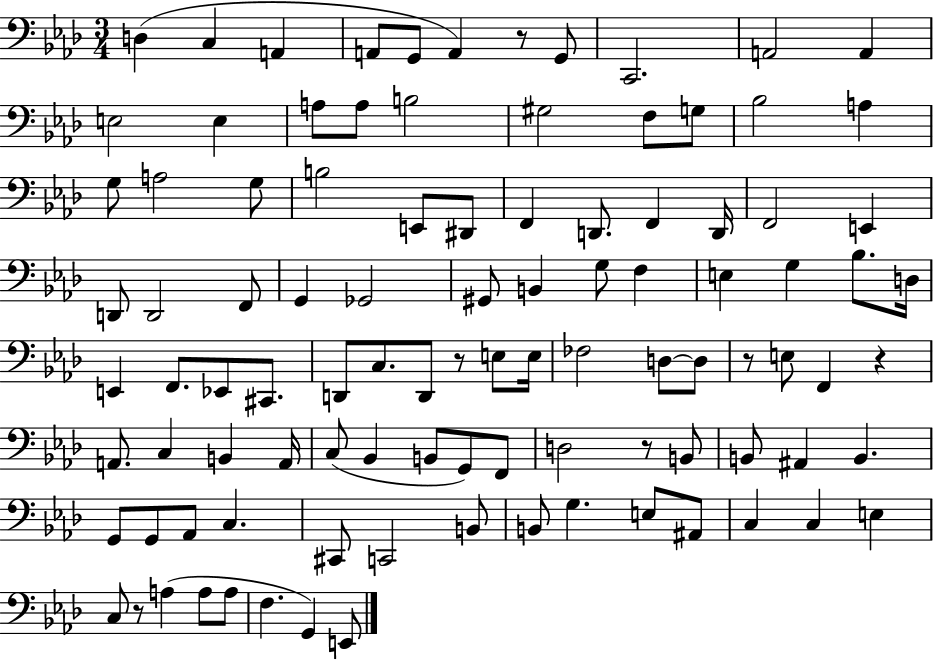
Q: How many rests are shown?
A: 6